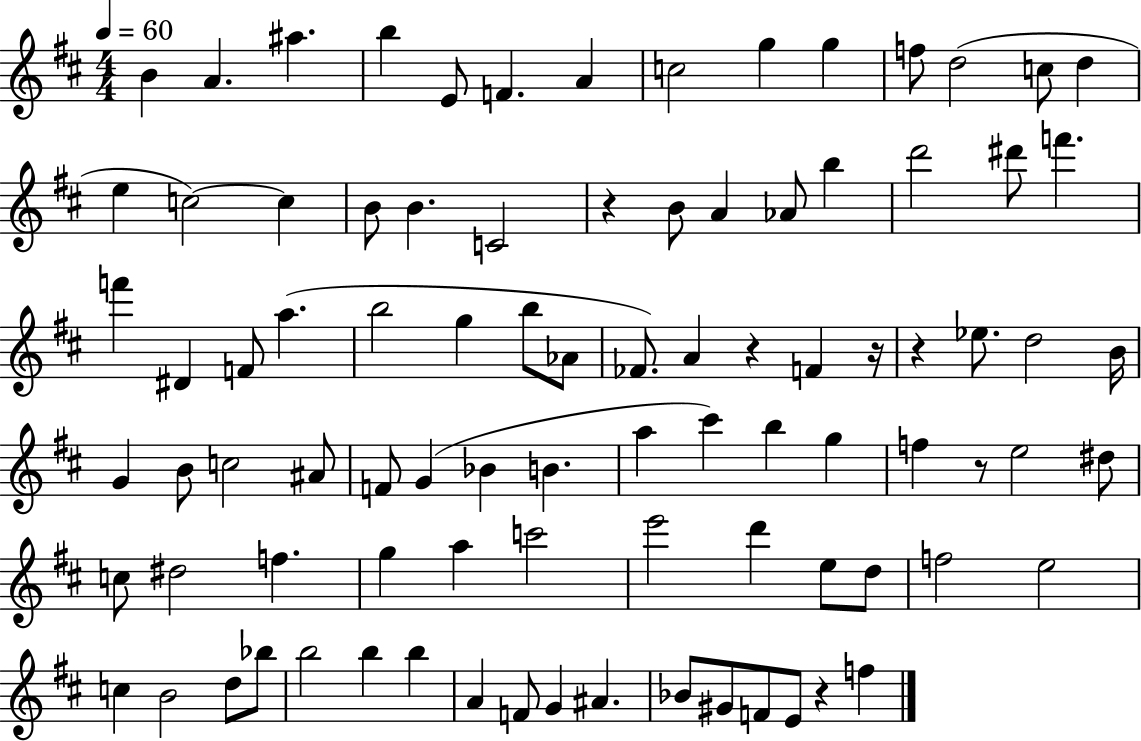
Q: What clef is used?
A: treble